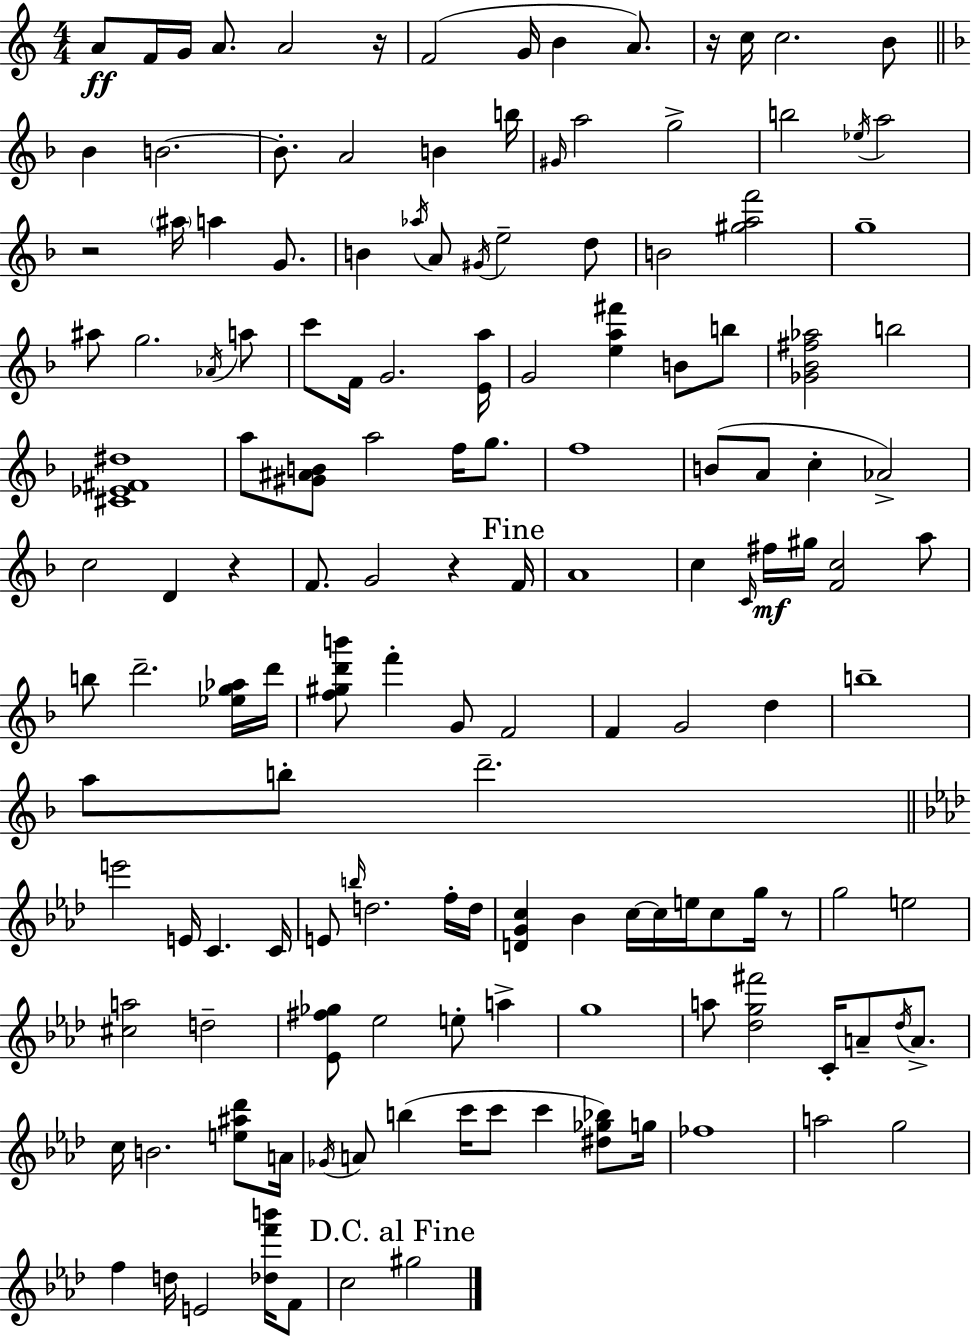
{
  \clef treble
  \numericTimeSignature
  \time 4/4
  \key a \minor
  a'8\ff f'16 g'16 a'8. a'2 r16 | f'2( g'16 b'4 a'8.) | r16 c''16 c''2. b'8 | \bar "||" \break \key f \major bes'4 b'2.~ | b'8.-. a'2 b'4 b''16 | \grace { gis'16 } a''2 g''2-> | b''2 \acciaccatura { ees''16 } a''2 | \break r2 \parenthesize ais''16 a''4 g'8. | b'4 \acciaccatura { aes''16 } a'8 \acciaccatura { gis'16 } e''2-- d''8 | b'2 <gis'' a'' f'''>2 | g''1-- | \break ais''8 g''2. \acciaccatura { aes'16 } a''8 | c'''8 f'16 g'2. <e' a''>16 | g'2 <e'' a'' fis'''>4 b'8 b''8 | <ges' bes' fis'' aes''>2 b''2 | \break <cis' ees' fis' dis''>1 | a''8 <gis' ais' b'>8 a''2 f''16 g''8. | f''1 | b'8( a'8 c''4-. aes'2->) | \break c''2 d'4 r4 | f'8. g'2 r4 f'16 | \once \override Score.RehearsalMark.break-visibility = #begin-of-line-invisible \once \override Score.RehearsalMark.self-alignment-X = #RIGHT \mark "Fine" a'1 | c''4 \grace { c'16 }\mf fis''16 gis''16 <f' c''>2 a''8 | \break b''8 d'''2.-- <ees'' g'' aes''>16 d'''16 | <f'' gis'' d''' b'''>8 f'''4-. g'8 f'2 | f'4 g'2 d''4 | b''1-- | \break a''8 b''8-. d'''2.-- | \bar "||" \break \key f \minor e'''2 e'16 c'4. c'16 | e'8 \grace { b''16 } d''2. f''16-. d''16 | <d' g' c''>4 bes'4 c''16~ c''16 e''16 c''8 g''16 r8 | g''2 e''2 | \break <cis'' a''>2 d''2-- | <ees' fis'' ges''>8 ees''2 e''8-. a''4-> | g''1 | a''8 <des'' g'' fis'''>2 c'16-. a'8-- \acciaccatura { des''16 } a'8.-> | \break c''16 b'2. <e'' ais'' des'''>8 a'16 | \acciaccatura { ges'16 } a'8 b''4( c'''16 c'''8 c'''4 <dis'' ges'' bes''>8) g''16 | fes''1 | a''2 g''2 | \break f''4 d''16 e'2 <des'' f''' b'''>16 f'8 | c''2 gis''2 | \once \override Score.RehearsalMark.break-visibility = #begin-of-line-invisible \once \override Score.RehearsalMark.self-alignment-X = #RIGHT \mark "D.C. al Fine" \bar "|."
}